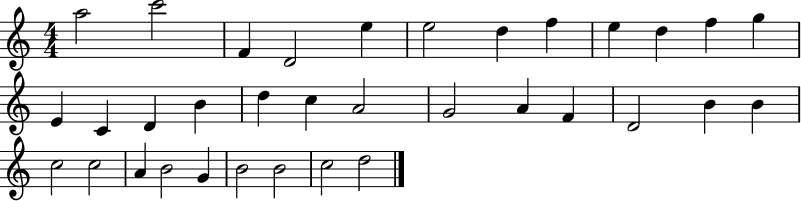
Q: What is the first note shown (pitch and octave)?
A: A5